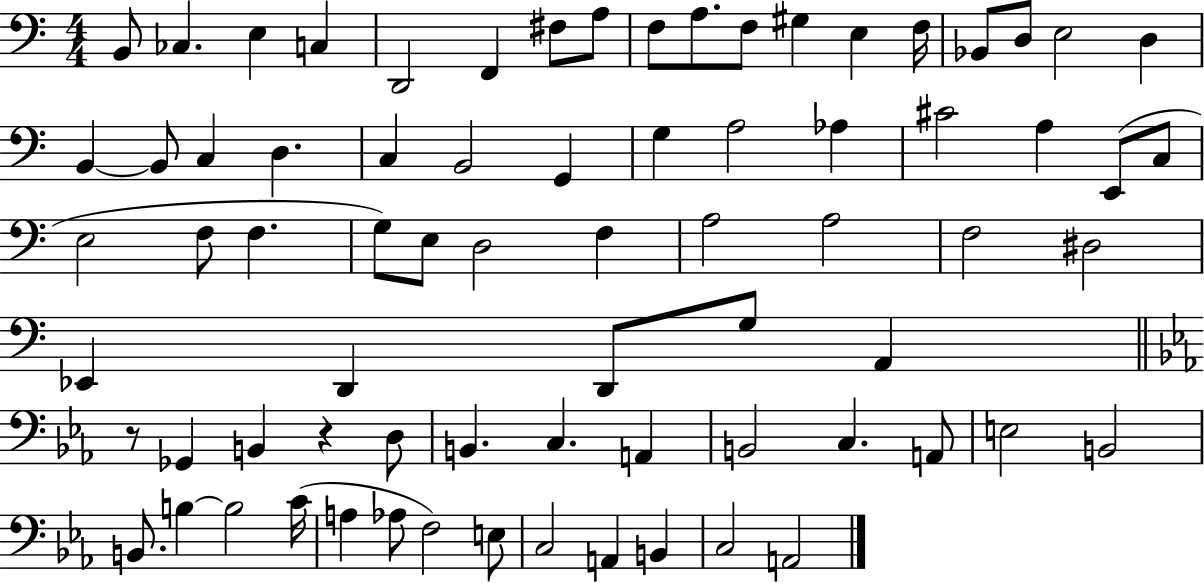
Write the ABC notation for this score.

X:1
T:
M:4/4
L:1/8
K:C clef=bass
B,, _C,3 E,2 =C,2 | D,,4 F,,2 ^F, A, | F, A,3/2 F, ^G,2 E,2 F,/2 | _B,, D, E,4 D,2 |
B,,2- B,, C,2 D,3 | C,2 B,,4 G,,2 | G,2 A,4 _A,2 | ^C4 A,2 (E,, =C, |
E,4 F, F,3 | G,) E, D,4 F,2 | A,4 A,4 | F,4 ^D,4 |
_E,,2 D,,2 D,, G, A,,2 ||
K:Cm clef=bass
z _G,,2 =B,,2 z2 D, | =B,,3 C,3 =A,,2 | =B,,4 C,3 =A,, | =E,4 =B,,4 |
=B,,3/2 =B,2- =B,4 (C/2 | =A,2 _A, F,4) =E, | C,4 =A,,2 =B,,2 | C,4 =A,,4 |]